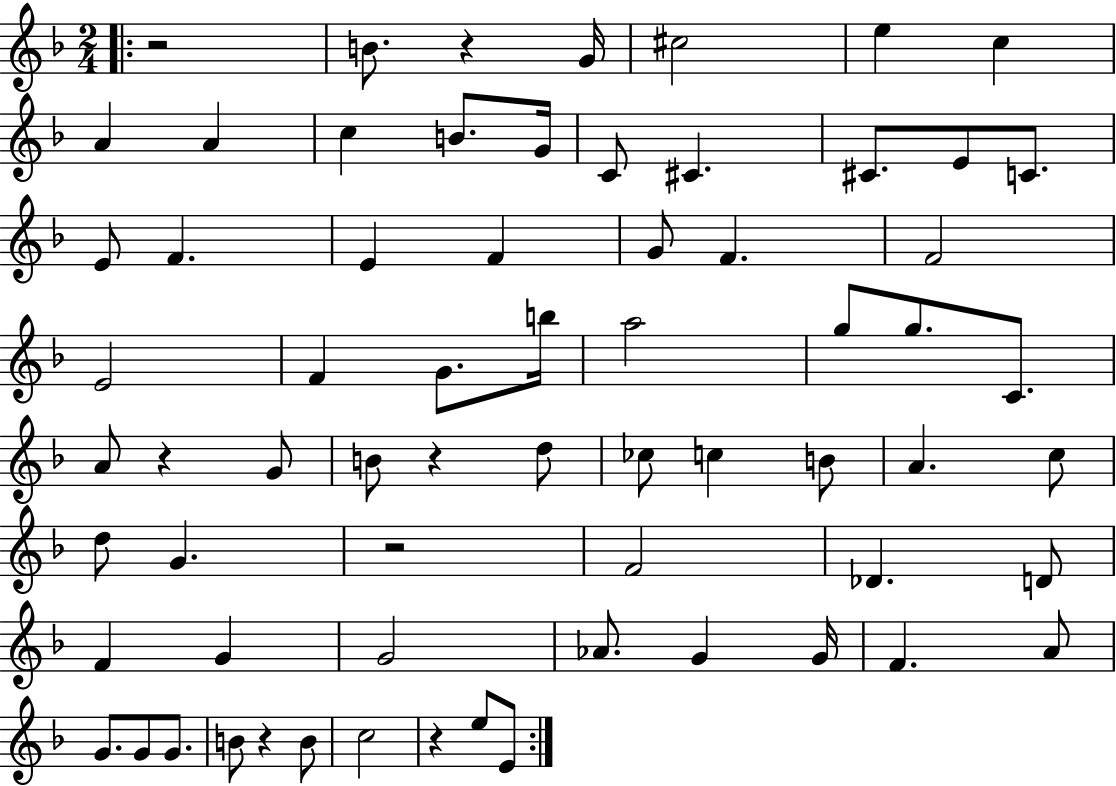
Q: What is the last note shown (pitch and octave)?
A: E4